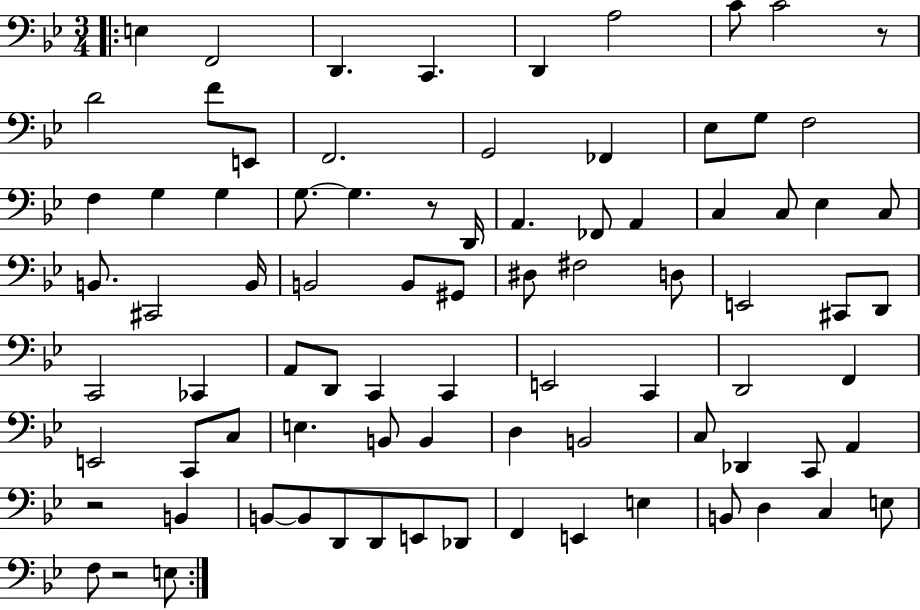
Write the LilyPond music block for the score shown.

{
  \clef bass
  \numericTimeSignature
  \time 3/4
  \key bes \major
  \repeat volta 2 { \bar ".|:" e4 f,2 | d,4. c,4. | d,4 a2 | c'8 c'2 r8 | \break d'2 f'8 e,8 | f,2. | g,2 fes,4 | ees8 g8 f2 | \break f4 g4 g4 | g8.~ g4. r8 d,16 | a,4. fes,8 a,4 | c4 c8 ees4 c8 | \break b,8. cis,2 b,16 | b,2 b,8 gis,8 | dis8 fis2 d8 | e,2 cis,8 d,8 | \break c,2 ces,4 | a,8 d,8 c,4 c,4 | e,2 c,4 | d,2 f,4 | \break e,2 c,8 c8 | e4. b,8 b,4 | d4 b,2 | c8 des,4 c,8 a,4 | \break r2 b,4 | b,8~ b,8 d,8 d,8 e,8 des,8 | f,4 e,4 e4 | b,8 d4 c4 e8 | \break f8 r2 e8 | }
}